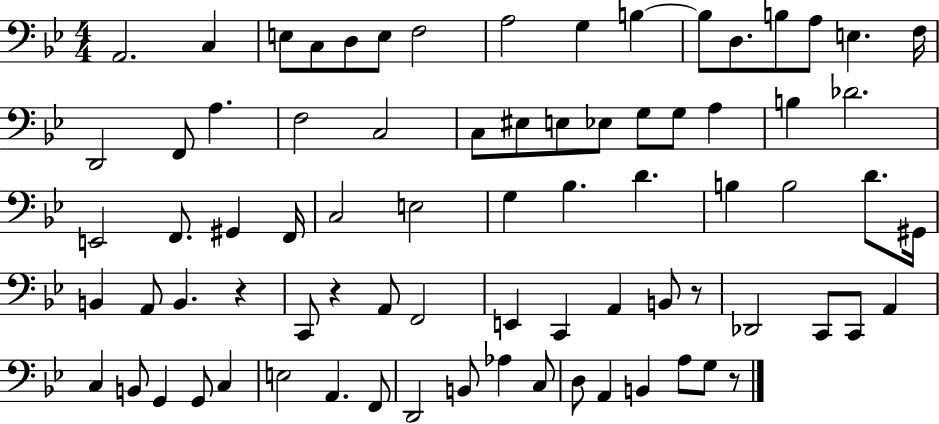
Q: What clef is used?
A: bass